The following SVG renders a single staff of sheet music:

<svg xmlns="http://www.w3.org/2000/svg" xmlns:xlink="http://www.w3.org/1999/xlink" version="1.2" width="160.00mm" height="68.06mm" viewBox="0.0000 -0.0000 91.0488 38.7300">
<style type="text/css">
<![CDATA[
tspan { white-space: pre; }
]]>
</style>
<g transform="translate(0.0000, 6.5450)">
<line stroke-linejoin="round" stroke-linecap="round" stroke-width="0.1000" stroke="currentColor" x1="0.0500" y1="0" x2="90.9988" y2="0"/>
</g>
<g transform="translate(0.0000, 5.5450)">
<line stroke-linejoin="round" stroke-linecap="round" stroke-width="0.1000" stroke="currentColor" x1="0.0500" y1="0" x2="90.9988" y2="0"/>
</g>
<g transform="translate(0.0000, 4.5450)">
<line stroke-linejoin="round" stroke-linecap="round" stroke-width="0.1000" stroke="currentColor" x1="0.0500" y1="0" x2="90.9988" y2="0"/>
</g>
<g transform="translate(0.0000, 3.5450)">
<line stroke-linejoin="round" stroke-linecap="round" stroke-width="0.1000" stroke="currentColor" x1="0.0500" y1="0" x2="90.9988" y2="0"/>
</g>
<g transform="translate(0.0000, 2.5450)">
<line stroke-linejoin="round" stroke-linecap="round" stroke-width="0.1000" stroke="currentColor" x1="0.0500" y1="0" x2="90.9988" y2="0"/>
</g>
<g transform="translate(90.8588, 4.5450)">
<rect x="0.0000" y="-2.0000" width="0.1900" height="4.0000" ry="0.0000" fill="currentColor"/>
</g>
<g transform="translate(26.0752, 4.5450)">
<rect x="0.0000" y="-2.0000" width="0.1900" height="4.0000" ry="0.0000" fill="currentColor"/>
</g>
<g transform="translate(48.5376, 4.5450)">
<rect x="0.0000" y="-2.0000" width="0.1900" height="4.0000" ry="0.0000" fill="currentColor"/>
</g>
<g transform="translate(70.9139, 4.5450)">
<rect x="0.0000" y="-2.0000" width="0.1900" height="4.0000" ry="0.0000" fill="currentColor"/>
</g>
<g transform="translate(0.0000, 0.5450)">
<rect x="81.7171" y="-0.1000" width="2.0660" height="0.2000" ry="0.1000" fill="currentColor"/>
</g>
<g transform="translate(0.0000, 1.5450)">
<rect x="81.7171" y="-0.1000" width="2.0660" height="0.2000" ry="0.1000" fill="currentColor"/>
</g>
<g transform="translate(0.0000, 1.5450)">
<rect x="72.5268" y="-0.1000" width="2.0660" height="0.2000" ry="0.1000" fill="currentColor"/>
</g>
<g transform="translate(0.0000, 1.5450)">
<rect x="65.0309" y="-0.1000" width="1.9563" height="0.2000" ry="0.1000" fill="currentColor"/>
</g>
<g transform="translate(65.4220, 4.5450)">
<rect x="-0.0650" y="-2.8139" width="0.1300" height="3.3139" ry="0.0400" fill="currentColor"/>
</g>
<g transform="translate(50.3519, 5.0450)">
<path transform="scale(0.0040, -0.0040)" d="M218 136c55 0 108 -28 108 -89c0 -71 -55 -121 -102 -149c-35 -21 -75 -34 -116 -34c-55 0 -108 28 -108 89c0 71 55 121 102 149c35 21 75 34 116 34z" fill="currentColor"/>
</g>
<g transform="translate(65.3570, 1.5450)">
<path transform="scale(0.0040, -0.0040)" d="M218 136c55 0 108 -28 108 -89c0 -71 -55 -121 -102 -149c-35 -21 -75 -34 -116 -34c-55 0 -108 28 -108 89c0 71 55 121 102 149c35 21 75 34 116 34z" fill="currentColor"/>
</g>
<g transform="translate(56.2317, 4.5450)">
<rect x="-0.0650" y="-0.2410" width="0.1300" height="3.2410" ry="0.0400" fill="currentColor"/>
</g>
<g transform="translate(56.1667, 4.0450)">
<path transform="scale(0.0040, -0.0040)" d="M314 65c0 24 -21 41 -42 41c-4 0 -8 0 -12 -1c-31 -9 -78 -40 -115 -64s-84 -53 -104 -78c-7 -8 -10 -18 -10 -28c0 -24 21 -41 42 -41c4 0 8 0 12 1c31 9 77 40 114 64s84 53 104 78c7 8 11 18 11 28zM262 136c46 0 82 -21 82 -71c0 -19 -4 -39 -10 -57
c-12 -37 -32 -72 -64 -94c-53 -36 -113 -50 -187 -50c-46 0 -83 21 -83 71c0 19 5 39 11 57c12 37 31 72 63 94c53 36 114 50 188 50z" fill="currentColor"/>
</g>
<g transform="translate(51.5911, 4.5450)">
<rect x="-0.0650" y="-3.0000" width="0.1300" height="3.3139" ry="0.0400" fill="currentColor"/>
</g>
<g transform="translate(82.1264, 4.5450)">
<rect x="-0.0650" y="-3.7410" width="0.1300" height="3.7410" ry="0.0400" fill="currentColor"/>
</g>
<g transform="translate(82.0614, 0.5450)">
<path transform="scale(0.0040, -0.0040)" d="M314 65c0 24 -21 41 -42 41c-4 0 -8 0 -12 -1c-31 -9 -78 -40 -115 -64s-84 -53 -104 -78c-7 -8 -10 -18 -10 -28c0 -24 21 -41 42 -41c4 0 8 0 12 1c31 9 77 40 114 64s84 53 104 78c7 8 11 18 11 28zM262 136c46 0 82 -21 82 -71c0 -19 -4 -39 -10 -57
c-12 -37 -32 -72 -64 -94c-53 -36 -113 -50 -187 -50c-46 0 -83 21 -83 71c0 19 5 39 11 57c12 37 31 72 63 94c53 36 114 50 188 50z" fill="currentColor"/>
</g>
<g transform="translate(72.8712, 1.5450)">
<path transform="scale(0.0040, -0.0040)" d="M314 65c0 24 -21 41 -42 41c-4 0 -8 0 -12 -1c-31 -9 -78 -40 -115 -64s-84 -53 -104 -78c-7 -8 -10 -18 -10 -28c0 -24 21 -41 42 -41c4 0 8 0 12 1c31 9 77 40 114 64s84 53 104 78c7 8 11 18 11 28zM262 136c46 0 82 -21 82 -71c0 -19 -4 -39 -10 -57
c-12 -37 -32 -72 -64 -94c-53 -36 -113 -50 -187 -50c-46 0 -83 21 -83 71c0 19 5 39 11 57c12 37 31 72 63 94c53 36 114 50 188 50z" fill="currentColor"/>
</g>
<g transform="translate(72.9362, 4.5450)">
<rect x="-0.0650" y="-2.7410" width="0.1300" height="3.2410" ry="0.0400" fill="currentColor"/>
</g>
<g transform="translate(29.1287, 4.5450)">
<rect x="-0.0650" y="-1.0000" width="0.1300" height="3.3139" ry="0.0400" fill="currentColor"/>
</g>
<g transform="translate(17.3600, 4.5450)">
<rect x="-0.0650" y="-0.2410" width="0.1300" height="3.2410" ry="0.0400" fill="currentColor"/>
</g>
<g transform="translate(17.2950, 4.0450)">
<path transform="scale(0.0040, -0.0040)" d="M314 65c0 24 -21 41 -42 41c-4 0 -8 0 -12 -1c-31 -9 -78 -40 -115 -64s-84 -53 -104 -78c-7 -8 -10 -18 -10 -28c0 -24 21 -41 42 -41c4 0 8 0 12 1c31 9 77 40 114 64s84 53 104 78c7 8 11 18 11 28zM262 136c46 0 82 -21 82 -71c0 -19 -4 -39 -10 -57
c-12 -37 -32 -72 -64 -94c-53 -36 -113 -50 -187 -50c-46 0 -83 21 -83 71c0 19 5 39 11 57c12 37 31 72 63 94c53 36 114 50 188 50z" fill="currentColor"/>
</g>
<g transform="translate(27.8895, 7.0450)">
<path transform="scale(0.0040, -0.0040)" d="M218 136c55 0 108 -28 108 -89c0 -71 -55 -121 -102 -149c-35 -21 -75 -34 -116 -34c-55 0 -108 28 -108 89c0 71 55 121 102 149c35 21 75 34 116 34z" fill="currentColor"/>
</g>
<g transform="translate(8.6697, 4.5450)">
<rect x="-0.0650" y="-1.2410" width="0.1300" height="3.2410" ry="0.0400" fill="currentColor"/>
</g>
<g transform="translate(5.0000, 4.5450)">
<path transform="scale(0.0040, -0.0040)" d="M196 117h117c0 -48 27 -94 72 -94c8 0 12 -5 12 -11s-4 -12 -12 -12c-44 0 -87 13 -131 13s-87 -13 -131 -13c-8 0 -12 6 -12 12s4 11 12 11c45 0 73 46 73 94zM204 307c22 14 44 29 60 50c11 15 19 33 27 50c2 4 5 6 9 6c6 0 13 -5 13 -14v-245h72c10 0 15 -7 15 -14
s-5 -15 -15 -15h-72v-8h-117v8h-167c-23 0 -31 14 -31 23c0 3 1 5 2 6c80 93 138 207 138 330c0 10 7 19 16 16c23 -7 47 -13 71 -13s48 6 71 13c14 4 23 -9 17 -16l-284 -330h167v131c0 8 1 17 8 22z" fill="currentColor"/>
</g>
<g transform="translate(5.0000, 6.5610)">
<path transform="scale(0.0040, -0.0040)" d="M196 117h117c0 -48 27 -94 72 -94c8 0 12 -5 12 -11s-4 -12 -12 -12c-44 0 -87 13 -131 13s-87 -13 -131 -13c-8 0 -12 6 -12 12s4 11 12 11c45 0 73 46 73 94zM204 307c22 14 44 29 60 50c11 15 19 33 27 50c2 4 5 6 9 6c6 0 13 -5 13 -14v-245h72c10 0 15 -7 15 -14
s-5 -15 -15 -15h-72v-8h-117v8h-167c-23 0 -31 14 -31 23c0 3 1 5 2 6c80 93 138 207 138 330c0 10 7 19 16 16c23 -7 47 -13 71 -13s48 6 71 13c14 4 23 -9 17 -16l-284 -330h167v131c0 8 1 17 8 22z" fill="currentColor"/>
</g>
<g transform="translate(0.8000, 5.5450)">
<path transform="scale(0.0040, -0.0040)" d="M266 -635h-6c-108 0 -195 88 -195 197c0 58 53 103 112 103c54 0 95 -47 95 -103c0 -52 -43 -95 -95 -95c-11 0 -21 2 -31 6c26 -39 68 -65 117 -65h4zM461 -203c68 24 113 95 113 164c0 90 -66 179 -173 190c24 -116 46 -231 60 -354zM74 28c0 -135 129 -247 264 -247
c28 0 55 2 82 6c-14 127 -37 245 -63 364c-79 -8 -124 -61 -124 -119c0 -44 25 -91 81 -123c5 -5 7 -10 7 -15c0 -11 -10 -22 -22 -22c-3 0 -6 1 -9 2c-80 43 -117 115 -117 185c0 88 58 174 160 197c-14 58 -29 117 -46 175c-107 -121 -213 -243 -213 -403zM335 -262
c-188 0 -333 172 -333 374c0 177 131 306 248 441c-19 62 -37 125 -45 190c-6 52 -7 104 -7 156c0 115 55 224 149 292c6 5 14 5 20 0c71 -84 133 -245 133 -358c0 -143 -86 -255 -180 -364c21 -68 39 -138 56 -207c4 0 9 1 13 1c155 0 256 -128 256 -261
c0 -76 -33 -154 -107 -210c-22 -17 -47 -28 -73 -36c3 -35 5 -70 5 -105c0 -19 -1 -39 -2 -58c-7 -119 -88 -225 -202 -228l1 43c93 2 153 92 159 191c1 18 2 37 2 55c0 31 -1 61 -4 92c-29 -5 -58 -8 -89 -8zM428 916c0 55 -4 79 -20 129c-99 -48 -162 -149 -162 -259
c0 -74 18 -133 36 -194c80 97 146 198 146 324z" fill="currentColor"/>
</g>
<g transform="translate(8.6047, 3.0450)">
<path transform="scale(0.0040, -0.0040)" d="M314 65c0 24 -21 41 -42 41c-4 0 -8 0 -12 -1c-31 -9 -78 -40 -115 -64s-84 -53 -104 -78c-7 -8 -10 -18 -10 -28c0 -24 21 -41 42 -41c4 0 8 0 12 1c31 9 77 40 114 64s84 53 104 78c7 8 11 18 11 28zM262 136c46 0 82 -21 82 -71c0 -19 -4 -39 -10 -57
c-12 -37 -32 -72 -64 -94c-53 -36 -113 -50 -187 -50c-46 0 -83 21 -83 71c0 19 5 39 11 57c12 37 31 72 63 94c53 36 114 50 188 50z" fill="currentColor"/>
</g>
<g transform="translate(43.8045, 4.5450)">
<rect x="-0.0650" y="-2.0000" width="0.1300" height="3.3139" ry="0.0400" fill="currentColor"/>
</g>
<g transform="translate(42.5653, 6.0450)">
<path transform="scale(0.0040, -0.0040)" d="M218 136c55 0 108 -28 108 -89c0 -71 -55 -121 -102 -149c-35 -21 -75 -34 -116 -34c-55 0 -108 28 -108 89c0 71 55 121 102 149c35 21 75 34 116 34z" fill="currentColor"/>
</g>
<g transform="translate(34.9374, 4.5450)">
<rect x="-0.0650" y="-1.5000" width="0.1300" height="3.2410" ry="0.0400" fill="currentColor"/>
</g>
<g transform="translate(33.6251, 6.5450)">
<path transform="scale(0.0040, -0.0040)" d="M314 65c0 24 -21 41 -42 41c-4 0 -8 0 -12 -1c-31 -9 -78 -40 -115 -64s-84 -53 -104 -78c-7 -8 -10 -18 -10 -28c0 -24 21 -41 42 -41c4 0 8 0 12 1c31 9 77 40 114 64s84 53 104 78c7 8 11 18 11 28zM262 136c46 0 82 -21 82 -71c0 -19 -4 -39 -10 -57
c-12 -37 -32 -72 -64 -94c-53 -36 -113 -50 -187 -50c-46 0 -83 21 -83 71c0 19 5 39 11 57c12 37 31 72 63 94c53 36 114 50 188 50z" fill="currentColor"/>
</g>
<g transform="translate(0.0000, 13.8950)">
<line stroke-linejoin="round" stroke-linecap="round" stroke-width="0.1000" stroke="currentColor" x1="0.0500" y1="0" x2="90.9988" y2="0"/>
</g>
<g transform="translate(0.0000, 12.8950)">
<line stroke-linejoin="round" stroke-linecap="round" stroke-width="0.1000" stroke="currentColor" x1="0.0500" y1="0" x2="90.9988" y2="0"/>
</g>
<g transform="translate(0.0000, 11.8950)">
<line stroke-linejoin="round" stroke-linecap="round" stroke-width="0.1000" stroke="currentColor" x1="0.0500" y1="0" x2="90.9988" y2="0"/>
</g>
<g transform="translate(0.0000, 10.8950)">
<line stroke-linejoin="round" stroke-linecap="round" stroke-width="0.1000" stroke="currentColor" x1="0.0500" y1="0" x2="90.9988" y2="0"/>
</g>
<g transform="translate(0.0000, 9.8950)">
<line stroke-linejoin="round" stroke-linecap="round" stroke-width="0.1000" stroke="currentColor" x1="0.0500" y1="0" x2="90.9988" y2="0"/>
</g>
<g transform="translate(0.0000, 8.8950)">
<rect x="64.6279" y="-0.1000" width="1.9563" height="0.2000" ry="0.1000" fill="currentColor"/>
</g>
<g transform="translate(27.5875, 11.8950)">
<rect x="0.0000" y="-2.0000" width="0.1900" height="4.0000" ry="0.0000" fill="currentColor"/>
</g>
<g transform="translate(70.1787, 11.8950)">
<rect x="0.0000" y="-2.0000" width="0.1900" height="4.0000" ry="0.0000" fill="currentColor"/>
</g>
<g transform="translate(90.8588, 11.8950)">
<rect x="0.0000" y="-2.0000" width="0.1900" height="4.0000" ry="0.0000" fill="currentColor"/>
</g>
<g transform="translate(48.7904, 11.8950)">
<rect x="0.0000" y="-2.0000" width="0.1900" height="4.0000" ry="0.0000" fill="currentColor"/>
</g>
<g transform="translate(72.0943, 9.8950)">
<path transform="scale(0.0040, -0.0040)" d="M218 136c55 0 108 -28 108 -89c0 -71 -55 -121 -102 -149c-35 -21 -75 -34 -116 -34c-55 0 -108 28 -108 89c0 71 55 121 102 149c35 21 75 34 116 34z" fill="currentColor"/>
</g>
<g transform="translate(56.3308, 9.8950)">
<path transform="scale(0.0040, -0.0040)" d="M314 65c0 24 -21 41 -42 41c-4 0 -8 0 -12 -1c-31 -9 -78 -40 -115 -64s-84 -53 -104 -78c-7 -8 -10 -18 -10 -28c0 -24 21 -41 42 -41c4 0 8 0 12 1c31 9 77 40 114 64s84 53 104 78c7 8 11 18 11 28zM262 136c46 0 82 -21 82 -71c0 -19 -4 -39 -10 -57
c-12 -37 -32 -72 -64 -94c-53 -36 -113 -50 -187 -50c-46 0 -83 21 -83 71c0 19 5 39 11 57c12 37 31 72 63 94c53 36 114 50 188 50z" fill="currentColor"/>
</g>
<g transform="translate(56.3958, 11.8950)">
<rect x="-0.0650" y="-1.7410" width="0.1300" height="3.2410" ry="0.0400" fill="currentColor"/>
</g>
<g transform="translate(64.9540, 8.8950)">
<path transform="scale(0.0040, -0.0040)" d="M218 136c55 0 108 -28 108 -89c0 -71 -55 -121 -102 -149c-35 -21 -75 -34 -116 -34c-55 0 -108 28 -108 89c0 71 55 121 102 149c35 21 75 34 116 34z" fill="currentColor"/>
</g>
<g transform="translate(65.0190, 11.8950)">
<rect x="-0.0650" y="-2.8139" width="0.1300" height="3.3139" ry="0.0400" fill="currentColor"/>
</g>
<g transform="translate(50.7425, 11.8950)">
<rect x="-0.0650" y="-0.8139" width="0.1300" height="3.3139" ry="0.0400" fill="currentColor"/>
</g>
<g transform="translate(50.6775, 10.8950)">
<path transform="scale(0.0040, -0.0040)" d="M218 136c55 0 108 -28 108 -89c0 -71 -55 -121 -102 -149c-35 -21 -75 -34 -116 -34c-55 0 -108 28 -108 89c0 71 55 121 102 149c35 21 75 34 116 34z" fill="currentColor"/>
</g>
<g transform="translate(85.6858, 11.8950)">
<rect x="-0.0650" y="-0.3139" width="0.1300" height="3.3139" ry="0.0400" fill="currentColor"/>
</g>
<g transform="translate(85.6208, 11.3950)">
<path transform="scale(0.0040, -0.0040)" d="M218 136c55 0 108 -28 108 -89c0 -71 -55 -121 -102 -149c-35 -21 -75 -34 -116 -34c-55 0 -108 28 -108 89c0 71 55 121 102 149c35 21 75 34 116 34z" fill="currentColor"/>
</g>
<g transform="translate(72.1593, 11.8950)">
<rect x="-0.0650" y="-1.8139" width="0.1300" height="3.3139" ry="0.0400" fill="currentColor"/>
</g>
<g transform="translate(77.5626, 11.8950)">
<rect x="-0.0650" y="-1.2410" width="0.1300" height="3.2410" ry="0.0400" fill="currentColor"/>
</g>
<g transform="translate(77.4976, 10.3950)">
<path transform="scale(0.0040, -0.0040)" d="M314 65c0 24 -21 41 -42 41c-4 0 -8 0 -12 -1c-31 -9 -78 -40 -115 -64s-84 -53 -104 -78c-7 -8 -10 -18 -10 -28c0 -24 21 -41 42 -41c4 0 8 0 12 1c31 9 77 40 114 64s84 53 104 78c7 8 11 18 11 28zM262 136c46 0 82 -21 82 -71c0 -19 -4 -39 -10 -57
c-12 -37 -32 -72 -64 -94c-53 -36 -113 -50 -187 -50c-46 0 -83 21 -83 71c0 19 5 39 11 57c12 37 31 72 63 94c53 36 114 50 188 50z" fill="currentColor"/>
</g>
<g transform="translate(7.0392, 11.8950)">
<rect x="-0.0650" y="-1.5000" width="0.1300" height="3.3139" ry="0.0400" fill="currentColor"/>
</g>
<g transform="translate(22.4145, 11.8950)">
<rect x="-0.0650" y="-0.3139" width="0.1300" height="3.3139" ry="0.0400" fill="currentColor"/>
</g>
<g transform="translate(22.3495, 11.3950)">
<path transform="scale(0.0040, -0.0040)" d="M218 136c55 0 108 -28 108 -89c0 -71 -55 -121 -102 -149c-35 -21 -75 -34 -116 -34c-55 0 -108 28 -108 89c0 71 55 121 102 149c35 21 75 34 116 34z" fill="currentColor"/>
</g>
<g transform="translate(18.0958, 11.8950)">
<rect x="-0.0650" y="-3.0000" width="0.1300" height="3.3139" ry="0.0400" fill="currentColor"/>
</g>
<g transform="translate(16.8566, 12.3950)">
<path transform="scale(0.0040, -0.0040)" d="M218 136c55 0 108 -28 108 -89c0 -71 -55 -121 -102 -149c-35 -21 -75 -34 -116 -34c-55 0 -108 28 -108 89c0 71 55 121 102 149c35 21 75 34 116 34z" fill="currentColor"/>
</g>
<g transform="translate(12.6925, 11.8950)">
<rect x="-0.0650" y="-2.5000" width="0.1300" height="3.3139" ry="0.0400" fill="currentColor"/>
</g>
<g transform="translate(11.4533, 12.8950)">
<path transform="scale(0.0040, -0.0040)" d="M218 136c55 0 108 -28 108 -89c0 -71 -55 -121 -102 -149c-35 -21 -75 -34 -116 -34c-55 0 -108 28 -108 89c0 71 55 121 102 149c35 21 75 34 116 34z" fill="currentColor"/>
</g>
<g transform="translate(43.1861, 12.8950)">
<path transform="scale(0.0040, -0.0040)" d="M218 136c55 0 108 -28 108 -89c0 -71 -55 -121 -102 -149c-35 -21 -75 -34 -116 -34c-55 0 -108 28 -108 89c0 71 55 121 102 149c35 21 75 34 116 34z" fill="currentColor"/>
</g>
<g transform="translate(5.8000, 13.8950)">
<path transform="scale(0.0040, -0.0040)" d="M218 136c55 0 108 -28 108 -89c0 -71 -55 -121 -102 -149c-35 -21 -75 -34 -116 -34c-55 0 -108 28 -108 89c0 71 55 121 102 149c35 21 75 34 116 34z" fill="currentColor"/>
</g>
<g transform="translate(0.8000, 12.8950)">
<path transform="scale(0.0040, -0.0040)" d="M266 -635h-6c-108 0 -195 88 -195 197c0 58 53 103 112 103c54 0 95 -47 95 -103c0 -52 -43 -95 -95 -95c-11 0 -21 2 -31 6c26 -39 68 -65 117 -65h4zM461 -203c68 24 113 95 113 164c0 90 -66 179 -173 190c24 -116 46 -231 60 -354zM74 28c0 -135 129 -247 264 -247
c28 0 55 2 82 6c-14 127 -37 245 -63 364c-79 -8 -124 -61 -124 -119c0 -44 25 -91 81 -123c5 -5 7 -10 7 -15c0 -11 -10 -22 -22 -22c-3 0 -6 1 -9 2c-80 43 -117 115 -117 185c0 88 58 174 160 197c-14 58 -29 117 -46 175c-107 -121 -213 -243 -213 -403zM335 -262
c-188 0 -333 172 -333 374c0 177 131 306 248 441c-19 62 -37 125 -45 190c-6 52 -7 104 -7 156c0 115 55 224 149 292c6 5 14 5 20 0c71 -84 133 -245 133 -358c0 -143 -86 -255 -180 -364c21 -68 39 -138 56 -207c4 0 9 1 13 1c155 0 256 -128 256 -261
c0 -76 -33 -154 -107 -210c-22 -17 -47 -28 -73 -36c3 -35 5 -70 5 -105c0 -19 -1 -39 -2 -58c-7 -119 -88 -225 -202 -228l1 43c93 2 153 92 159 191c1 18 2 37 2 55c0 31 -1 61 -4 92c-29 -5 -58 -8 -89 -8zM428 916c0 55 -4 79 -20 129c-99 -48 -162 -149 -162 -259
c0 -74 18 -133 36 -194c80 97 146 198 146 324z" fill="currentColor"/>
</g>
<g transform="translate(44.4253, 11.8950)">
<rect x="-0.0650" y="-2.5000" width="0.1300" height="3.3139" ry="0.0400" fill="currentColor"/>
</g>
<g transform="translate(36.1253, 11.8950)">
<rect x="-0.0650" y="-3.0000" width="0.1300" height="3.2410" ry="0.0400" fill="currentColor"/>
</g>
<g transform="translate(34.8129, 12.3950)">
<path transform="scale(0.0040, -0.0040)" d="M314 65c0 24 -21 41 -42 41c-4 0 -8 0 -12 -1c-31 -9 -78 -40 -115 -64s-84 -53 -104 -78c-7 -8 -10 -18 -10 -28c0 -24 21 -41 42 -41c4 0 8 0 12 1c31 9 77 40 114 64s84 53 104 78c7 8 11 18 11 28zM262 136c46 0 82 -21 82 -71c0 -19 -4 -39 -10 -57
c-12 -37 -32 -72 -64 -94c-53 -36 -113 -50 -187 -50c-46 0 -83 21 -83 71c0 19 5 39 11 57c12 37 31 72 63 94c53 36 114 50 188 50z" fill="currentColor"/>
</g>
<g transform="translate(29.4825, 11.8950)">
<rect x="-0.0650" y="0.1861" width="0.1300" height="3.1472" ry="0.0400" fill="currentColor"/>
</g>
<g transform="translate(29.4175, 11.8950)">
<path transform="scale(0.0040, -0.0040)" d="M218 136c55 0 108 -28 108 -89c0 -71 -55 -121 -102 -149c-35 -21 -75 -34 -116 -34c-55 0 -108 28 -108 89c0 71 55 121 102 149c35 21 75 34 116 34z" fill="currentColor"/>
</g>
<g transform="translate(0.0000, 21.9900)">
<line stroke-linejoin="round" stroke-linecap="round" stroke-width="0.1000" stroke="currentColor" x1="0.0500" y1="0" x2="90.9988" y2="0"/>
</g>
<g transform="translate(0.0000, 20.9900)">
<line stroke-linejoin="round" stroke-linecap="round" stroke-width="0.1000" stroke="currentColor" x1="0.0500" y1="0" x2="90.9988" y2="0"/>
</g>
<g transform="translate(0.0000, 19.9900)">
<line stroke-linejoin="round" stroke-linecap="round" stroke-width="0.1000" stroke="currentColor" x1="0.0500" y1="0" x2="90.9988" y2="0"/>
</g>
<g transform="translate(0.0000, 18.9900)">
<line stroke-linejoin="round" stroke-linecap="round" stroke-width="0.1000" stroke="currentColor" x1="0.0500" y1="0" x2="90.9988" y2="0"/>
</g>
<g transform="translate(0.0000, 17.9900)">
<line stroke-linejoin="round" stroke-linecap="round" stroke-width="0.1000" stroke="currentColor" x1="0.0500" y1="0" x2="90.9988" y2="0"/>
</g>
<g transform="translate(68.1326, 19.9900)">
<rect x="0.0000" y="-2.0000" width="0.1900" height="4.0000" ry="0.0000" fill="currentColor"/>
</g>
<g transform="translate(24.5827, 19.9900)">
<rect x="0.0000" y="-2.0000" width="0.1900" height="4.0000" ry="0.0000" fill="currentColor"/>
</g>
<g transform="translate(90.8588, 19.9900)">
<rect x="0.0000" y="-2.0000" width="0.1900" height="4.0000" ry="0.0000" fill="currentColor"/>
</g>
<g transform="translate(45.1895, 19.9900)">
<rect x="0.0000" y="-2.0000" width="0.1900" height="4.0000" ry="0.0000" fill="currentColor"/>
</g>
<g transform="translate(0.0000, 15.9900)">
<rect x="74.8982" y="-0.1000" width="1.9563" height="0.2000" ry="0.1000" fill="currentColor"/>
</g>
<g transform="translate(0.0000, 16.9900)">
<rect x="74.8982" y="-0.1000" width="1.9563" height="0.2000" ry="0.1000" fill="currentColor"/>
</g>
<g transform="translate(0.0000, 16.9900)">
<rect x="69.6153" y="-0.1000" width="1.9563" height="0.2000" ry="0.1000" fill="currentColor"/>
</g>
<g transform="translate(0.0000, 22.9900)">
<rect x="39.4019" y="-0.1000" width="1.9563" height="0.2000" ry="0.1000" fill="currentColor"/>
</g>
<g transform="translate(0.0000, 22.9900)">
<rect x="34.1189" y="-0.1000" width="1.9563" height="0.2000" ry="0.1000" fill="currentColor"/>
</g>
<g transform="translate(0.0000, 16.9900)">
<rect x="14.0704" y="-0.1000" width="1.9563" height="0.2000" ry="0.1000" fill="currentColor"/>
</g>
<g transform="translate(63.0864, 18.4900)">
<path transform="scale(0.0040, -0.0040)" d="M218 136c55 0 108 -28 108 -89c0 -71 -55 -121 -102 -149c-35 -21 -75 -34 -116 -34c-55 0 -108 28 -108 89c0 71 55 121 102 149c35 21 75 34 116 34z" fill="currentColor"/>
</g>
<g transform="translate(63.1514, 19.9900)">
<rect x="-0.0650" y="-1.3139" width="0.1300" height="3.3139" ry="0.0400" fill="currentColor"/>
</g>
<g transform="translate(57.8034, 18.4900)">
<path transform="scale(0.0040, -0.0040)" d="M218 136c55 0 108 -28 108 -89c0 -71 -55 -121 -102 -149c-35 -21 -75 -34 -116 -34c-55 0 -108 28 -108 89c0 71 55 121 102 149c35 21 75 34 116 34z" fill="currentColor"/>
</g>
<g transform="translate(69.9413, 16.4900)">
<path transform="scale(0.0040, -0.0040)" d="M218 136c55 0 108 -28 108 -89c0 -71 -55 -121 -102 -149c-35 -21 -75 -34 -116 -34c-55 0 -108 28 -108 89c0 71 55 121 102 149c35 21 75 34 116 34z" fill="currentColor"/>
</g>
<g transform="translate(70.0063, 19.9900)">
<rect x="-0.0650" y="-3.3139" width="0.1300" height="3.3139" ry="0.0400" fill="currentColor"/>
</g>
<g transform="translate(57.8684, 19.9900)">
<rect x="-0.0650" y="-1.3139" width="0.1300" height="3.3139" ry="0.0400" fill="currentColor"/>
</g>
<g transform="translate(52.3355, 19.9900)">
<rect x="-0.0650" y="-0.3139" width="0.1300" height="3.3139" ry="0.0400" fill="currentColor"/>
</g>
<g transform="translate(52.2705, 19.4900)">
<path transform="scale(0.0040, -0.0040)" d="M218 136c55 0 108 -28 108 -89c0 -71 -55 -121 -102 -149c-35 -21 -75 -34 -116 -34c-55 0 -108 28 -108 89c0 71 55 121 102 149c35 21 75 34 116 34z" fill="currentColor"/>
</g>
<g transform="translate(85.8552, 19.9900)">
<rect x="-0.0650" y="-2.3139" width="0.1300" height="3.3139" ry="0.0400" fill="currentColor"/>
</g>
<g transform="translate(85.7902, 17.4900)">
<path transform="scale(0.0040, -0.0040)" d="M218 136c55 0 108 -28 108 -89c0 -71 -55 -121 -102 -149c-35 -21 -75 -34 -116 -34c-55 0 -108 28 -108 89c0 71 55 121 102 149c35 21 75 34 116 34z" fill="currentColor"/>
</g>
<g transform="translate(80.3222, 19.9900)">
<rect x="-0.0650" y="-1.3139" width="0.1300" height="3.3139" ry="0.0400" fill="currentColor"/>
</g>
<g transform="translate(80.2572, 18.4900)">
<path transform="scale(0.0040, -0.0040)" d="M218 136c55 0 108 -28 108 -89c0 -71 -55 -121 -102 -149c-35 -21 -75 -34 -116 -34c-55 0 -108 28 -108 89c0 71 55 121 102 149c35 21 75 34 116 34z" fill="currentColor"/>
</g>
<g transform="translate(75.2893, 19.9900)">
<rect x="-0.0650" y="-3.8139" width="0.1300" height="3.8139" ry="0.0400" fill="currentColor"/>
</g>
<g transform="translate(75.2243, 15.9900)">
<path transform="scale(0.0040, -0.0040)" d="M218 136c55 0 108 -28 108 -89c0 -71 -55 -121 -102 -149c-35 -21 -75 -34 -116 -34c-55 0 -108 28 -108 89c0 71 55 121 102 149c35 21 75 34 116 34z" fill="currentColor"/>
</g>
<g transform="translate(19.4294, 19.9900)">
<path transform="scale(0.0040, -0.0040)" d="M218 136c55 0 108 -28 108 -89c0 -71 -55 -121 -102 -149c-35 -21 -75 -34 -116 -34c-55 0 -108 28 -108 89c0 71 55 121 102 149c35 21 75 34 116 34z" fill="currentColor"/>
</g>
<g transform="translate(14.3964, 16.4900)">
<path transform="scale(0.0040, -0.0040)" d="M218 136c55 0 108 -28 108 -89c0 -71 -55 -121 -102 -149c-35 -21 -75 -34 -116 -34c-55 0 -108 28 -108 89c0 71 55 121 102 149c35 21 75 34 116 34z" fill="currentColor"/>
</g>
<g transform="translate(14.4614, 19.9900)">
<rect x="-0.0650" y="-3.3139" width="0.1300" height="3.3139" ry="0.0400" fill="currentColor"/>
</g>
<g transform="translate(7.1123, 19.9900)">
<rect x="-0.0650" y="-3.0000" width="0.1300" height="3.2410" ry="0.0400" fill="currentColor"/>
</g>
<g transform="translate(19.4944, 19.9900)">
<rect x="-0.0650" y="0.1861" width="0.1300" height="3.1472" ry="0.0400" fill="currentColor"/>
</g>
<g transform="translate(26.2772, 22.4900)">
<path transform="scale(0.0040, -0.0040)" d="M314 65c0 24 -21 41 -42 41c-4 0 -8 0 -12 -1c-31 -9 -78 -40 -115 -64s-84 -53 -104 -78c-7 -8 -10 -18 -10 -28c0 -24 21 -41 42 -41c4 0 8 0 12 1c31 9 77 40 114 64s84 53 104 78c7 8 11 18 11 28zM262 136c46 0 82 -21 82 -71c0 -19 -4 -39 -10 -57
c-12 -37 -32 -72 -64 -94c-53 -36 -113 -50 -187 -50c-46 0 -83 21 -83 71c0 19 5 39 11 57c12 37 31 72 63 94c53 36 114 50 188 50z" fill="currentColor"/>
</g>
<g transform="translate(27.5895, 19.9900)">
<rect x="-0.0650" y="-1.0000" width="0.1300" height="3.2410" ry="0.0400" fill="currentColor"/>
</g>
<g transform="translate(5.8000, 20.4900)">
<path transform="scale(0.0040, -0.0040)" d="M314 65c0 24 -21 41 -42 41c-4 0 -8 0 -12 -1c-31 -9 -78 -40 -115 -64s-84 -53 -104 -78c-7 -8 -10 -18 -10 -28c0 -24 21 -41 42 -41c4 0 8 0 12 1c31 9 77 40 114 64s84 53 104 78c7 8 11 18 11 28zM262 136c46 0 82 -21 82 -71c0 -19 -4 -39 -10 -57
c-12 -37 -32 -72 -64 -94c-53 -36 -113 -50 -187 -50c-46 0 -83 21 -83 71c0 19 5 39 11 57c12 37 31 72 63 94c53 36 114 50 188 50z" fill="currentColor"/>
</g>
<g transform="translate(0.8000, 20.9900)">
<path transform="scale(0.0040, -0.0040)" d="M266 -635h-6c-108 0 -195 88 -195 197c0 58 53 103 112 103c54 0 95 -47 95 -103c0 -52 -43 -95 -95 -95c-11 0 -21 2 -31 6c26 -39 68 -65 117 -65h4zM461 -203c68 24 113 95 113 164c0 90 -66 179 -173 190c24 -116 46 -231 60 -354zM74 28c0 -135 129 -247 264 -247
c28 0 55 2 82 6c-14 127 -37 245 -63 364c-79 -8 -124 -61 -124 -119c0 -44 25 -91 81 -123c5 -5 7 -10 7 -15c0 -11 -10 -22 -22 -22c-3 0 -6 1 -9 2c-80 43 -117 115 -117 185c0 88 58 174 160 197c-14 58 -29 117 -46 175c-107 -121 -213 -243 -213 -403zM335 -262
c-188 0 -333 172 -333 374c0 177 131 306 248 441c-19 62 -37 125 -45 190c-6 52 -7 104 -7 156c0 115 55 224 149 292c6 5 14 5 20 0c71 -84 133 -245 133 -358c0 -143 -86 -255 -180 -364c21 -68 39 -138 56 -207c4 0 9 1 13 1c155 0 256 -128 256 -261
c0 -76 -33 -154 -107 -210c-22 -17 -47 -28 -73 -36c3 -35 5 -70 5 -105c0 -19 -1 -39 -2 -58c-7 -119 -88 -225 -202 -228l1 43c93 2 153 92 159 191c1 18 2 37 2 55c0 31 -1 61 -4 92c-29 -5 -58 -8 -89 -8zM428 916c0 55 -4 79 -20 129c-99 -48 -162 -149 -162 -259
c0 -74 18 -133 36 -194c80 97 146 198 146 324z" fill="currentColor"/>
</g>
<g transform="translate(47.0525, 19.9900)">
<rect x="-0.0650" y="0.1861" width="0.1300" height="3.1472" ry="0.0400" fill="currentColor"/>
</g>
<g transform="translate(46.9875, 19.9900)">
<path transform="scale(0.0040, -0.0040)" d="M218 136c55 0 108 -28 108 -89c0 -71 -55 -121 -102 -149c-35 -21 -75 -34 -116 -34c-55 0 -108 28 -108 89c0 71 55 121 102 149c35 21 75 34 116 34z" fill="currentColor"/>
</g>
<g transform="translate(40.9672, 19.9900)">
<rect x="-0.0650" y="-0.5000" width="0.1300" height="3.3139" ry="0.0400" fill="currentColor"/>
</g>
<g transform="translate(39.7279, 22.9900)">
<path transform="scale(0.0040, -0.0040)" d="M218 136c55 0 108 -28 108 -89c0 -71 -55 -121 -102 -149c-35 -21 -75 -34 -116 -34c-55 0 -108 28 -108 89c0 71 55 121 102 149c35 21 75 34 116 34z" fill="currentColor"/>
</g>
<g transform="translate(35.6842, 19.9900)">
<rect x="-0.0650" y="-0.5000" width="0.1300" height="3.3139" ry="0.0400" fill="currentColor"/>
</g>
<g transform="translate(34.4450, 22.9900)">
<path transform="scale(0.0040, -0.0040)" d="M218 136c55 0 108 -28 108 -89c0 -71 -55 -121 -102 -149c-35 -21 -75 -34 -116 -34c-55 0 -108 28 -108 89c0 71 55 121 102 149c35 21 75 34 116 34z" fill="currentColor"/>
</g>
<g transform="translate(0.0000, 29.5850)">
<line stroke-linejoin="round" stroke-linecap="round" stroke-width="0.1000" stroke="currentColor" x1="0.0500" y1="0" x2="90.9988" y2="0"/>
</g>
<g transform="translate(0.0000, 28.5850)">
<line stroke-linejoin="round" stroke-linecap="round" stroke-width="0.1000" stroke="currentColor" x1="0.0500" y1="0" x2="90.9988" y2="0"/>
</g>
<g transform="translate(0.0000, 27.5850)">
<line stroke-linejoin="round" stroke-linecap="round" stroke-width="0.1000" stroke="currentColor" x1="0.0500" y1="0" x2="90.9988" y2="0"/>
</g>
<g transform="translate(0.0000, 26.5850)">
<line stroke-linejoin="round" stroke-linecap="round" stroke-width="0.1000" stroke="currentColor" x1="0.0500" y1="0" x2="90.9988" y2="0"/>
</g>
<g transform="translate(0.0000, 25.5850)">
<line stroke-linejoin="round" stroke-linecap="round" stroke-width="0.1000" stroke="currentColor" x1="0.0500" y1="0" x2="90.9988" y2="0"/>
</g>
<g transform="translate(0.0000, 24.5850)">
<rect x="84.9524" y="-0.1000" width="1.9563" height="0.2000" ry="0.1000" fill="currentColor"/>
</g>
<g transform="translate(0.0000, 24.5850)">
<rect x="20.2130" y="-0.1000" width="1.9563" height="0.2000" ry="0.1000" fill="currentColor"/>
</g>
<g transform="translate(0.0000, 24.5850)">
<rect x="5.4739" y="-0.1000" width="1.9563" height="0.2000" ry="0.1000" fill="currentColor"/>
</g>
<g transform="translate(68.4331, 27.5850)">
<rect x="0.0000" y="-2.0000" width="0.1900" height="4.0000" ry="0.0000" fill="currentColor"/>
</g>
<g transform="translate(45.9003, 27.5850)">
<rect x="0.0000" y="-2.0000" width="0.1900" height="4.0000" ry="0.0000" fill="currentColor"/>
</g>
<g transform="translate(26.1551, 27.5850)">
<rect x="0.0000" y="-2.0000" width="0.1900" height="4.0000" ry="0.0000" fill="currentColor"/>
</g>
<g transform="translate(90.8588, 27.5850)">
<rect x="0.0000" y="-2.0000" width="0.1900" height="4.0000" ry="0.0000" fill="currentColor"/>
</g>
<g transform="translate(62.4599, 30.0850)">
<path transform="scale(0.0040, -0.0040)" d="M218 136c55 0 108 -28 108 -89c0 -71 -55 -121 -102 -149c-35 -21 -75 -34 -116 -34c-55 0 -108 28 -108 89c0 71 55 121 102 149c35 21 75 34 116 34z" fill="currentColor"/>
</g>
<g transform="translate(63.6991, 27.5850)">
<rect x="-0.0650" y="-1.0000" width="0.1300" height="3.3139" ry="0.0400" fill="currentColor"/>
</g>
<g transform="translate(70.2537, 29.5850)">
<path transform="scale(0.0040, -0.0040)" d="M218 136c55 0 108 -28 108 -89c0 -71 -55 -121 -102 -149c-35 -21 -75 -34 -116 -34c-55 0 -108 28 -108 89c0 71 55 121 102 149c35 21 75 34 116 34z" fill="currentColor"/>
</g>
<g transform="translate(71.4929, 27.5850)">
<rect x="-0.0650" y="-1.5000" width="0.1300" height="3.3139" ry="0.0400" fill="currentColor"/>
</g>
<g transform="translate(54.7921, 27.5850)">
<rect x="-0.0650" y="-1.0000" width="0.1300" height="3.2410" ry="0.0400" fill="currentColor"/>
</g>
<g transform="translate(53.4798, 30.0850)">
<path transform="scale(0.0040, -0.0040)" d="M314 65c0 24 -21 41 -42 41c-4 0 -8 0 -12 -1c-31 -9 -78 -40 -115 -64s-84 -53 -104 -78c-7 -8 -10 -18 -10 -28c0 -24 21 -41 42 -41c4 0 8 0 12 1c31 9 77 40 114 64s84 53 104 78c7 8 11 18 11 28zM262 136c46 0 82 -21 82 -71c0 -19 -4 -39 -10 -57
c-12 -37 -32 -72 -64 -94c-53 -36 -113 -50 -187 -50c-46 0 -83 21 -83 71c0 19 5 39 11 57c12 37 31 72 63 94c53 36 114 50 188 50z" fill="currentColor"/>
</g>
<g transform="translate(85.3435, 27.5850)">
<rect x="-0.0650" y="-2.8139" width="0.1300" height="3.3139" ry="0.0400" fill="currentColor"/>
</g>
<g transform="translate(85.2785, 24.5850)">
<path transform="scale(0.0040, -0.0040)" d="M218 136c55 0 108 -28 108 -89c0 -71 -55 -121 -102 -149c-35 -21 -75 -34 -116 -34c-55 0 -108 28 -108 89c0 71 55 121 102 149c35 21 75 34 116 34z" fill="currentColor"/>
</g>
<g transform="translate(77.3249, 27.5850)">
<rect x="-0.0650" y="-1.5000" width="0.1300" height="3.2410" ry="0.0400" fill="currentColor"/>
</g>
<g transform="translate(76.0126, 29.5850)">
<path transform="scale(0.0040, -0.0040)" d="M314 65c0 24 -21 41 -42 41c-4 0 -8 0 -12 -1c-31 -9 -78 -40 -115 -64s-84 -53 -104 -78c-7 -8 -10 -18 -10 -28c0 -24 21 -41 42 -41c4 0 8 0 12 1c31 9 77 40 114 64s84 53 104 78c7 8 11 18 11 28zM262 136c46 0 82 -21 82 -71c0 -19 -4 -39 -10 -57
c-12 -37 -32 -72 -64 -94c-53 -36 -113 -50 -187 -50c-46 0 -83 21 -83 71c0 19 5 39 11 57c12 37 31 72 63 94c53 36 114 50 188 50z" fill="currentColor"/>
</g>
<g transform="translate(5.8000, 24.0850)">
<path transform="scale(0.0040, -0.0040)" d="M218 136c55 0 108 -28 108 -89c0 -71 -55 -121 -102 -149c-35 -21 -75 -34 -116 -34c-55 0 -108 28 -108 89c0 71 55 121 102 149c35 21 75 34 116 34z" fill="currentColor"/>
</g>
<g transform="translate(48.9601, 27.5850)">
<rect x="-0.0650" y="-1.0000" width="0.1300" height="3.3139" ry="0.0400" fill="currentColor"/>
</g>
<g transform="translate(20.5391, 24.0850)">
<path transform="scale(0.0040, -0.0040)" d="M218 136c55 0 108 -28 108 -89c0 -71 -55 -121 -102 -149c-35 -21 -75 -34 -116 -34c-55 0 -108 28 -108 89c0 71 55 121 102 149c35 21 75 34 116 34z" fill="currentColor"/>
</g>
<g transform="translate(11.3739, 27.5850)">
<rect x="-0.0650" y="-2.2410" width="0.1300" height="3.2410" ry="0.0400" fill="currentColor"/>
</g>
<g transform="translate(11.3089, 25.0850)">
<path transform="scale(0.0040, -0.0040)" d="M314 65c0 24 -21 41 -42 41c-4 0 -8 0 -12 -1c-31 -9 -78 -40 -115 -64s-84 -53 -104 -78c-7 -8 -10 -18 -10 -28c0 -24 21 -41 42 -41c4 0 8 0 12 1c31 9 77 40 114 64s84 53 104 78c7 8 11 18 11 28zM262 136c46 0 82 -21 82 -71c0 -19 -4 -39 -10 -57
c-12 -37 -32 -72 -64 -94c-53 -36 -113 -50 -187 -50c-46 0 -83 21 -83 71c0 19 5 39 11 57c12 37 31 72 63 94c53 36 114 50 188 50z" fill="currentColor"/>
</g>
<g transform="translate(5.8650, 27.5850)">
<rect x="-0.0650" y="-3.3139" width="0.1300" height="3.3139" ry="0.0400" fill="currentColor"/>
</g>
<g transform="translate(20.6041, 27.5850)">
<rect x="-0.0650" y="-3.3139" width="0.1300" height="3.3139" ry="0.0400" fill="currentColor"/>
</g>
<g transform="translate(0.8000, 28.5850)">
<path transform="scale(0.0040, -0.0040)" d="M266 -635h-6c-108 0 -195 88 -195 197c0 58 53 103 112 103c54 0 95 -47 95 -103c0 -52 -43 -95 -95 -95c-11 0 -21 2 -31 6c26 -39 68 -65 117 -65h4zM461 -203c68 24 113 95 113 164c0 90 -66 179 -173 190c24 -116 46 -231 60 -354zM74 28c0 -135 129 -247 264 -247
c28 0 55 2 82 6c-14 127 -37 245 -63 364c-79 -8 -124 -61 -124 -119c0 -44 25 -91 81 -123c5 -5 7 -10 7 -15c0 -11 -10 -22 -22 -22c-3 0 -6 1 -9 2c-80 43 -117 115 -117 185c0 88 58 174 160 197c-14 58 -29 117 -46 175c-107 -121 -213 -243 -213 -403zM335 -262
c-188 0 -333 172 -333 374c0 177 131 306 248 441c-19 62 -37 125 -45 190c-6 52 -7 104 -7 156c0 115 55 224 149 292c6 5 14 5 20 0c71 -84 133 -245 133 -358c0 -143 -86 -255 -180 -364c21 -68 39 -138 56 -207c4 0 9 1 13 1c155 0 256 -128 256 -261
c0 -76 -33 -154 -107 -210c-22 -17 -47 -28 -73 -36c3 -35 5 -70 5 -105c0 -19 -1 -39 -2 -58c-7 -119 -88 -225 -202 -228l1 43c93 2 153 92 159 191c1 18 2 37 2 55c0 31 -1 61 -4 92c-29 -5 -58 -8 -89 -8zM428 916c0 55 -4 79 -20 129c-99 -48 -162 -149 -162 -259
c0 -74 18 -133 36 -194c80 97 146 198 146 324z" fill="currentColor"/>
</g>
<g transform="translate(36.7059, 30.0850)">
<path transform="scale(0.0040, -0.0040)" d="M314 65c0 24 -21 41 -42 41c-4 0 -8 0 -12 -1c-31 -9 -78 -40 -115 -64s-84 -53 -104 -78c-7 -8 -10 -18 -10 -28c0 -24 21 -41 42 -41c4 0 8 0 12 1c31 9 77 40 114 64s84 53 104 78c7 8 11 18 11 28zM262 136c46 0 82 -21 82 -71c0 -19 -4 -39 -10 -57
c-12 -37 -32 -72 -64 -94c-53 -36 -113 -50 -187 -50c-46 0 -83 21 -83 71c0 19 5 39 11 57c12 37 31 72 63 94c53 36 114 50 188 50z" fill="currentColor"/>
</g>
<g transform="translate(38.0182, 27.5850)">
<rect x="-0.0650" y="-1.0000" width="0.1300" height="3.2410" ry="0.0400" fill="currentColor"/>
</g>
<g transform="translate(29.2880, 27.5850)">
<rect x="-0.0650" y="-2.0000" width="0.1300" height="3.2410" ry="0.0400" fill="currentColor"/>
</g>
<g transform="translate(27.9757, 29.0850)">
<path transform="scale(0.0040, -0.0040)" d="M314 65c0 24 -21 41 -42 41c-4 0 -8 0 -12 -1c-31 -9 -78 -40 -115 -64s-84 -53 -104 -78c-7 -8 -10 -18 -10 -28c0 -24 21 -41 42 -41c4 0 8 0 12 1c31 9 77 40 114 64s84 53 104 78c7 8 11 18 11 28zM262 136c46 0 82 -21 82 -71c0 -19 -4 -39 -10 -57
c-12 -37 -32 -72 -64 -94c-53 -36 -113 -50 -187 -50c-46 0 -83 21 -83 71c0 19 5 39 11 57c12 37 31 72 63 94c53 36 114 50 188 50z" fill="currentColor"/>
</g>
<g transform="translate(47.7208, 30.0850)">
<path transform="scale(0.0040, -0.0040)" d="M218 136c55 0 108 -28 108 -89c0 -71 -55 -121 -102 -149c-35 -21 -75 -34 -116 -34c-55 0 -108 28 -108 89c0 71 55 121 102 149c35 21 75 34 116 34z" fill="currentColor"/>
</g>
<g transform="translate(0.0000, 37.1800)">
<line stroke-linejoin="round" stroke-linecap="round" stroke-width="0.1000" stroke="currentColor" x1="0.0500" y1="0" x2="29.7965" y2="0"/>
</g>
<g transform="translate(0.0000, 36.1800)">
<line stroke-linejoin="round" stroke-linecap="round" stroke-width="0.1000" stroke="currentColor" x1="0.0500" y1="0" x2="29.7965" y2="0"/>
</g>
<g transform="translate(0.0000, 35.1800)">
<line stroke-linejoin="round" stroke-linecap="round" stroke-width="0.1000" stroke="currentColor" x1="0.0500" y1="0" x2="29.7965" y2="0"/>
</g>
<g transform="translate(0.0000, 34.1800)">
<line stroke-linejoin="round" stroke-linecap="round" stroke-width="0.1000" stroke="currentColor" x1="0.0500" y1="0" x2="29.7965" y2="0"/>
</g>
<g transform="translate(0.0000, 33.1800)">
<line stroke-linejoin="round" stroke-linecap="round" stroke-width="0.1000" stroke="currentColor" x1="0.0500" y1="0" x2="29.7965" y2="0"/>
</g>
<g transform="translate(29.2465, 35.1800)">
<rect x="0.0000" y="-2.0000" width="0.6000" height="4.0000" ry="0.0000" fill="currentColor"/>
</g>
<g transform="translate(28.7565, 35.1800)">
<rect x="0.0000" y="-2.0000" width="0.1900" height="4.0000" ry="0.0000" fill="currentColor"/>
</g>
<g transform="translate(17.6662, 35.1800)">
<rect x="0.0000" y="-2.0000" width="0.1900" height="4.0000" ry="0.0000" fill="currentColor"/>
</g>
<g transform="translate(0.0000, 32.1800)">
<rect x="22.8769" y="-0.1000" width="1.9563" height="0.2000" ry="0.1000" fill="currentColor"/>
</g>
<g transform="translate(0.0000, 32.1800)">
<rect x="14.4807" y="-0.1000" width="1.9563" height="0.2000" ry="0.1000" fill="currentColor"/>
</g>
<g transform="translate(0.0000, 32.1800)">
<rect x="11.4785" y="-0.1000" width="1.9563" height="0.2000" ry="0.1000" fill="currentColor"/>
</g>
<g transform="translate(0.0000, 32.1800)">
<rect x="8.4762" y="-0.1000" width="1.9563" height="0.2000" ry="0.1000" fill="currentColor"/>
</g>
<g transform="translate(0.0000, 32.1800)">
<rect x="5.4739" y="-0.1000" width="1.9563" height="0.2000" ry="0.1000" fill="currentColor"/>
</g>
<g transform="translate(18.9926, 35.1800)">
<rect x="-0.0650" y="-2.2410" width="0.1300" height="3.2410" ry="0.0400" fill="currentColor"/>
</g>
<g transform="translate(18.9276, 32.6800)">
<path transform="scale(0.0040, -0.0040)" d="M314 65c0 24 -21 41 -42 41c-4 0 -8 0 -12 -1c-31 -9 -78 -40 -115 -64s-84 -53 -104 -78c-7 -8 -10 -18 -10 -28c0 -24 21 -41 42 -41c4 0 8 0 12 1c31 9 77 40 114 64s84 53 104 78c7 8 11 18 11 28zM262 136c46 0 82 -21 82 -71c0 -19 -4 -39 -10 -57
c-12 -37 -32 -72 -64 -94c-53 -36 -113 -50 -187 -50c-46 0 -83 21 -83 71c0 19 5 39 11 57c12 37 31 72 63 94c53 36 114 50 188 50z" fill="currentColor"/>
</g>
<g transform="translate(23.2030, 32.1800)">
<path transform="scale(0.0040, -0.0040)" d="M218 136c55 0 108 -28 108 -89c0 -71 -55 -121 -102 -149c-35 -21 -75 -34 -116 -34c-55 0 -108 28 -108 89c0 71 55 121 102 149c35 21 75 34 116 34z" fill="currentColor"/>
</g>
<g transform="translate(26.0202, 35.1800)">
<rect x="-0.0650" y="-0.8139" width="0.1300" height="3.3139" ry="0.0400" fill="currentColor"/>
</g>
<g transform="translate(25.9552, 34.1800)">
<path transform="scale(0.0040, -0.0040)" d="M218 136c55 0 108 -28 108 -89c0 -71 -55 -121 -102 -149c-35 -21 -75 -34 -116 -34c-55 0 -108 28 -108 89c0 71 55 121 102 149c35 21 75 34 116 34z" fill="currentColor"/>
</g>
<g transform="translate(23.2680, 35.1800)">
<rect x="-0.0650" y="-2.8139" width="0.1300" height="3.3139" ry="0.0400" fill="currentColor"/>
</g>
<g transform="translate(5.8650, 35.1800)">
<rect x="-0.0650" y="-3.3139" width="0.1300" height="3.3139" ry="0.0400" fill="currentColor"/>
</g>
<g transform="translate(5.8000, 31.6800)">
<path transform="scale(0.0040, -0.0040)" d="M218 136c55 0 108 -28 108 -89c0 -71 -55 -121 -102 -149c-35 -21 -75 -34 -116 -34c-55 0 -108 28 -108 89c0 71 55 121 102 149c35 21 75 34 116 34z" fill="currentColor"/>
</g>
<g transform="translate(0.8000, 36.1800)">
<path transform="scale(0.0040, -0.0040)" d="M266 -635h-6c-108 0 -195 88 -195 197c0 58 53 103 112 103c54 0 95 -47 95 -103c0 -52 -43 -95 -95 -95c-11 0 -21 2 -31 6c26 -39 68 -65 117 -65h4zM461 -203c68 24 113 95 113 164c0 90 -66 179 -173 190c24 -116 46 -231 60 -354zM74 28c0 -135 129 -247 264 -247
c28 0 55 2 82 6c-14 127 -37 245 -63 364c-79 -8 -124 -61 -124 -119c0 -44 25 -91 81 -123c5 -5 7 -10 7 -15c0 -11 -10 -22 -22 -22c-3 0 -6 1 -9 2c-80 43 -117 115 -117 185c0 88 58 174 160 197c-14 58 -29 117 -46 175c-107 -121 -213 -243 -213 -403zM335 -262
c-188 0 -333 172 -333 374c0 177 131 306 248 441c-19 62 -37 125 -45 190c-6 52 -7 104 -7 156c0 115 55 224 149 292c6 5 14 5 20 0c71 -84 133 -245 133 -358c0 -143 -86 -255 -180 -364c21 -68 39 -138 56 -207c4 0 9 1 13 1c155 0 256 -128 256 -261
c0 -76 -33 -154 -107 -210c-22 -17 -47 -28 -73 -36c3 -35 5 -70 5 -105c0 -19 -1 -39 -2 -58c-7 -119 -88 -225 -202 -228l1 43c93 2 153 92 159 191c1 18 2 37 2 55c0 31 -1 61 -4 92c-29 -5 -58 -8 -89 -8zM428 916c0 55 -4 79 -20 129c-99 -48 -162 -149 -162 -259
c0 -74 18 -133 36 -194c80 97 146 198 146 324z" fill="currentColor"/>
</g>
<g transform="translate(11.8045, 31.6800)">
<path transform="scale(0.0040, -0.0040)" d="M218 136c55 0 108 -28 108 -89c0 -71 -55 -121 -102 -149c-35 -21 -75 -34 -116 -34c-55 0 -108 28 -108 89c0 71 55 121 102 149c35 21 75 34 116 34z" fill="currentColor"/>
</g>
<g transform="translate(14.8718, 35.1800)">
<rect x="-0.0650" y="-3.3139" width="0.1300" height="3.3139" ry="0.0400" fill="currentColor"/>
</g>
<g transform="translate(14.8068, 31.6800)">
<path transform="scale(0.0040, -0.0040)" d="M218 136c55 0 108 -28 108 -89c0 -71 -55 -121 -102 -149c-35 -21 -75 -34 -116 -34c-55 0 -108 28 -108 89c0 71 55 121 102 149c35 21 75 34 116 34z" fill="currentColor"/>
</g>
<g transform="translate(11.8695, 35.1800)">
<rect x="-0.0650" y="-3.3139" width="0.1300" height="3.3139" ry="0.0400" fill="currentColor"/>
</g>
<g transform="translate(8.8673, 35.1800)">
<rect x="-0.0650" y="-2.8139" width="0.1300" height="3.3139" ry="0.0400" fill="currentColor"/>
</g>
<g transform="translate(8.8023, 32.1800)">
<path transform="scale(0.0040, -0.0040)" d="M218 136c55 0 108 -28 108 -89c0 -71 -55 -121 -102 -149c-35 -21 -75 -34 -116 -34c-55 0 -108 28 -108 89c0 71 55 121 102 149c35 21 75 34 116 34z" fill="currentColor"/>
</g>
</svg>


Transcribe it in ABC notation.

X:1
T:
M:4/4
L:1/8
K:C
e4 c4 | D2 E4 F2 | A2 c4 a2 | a4 c'4 |
E2 G2 A2 c2 | B2 A4 G2 | d2 f4 a2 | f2 e4 c2 |
A4 b2 B2 | D4 C2 C2 | B2 c2 e2 e2 | b2 c'2 e2 g2 |
b2 g4 b2 | F4 D4 | D2 D4 D2 | E2 E4 a2 |
b2 a2 b2 b2 | g4 a2 d2 |]